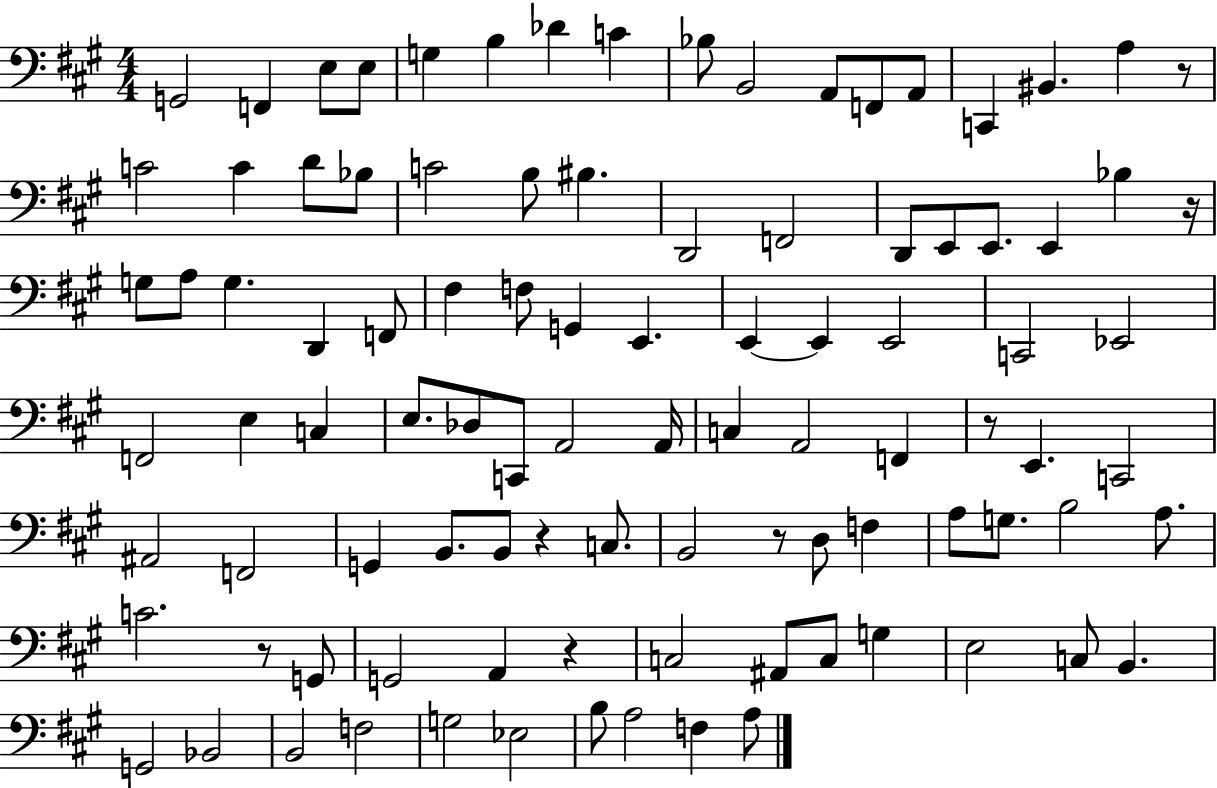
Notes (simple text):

G2/h F2/q E3/e E3/e G3/q B3/q Db4/q C4/q Bb3/e B2/h A2/e F2/e A2/e C2/q B#2/q. A3/q R/e C4/h C4/q D4/e Bb3/e C4/h B3/e B#3/q. D2/h F2/h D2/e E2/e E2/e. E2/q Bb3/q R/s G3/e A3/e G3/q. D2/q F2/e F#3/q F3/e G2/q E2/q. E2/q E2/q E2/h C2/h Eb2/h F2/h E3/q C3/q E3/e. Db3/e C2/e A2/h A2/s C3/q A2/h F2/q R/e E2/q. C2/h A#2/h F2/h G2/q B2/e. B2/e R/q C3/e. B2/h R/e D3/e F3/q A3/e G3/e. B3/h A3/e. C4/h. R/e G2/e G2/h A2/q R/q C3/h A#2/e C3/e G3/q E3/h C3/e B2/q. G2/h Bb2/h B2/h F3/h G3/h Eb3/h B3/e A3/h F3/q A3/e